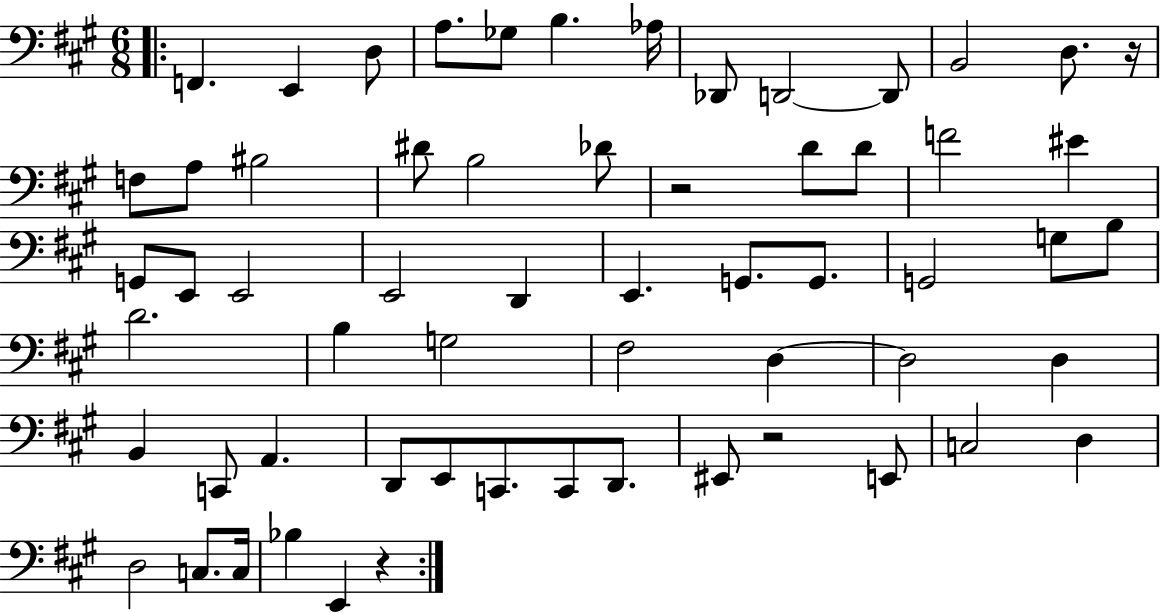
{
  \clef bass
  \numericTimeSignature
  \time 6/8
  \key a \major
  \repeat volta 2 { \bar ".|:" f,4. e,4 d8 | a8. ges8 b4. aes16 | des,8 d,2~ d,8 | b,2 d8. r16 | \break f8 a8 bis2 | dis'8 b2 des'8 | r2 d'8 d'8 | f'2 eis'4 | \break g,8 e,8 e,2 | e,2 d,4 | e,4. g,8. g,8. | g,2 g8 b8 | \break d'2. | b4 g2 | fis2 d4~ | d2 d4 | \break b,4 c,8 a,4. | d,8 e,8 c,8. c,8 d,8. | eis,8 r2 e,8 | c2 d4 | \break d2 c8. c16 | bes4 e,4 r4 | }
}